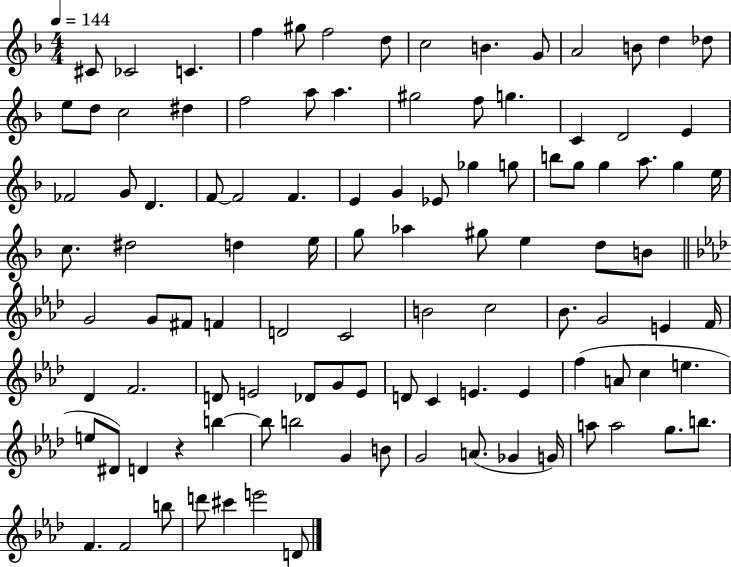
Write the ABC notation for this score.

X:1
T:
M:4/4
L:1/8
Q:1/4=144
K:F
^C _C4 =C3 | f2 ^g f4 d | c4 =B3 G | A4 =B d2 _d |
e d c4 ^d2 | f4 a a3 | ^g4 f =g3 | C2 D4 E2 |
_F4 G D3 | F- F4 F3 | E2 G2 _E _g2 =g | =b g g2 a3/2 g2 e/2 |
c3/2 ^d4 =d2 e/2 | g _a2 ^g e2 d =B ||
K:Fm
G4 G ^F =F2 | =D4 C4 | =B4 c4 | B3/2 G4 =E2 F/2 |
D2 F6 | =D =E4 _D G =E | =D C2 =E3 =E2 | (f2 =A c2 =e3 |
=e ^D) =D2 z2 =b2- | =b =b4 G2 =B | G4 (=A3/2 _G2 =G/2) | =a =a4 g3/2 =b3/2 |
F3 F4 =b | =d' ^c'2 =e'4 =D |]